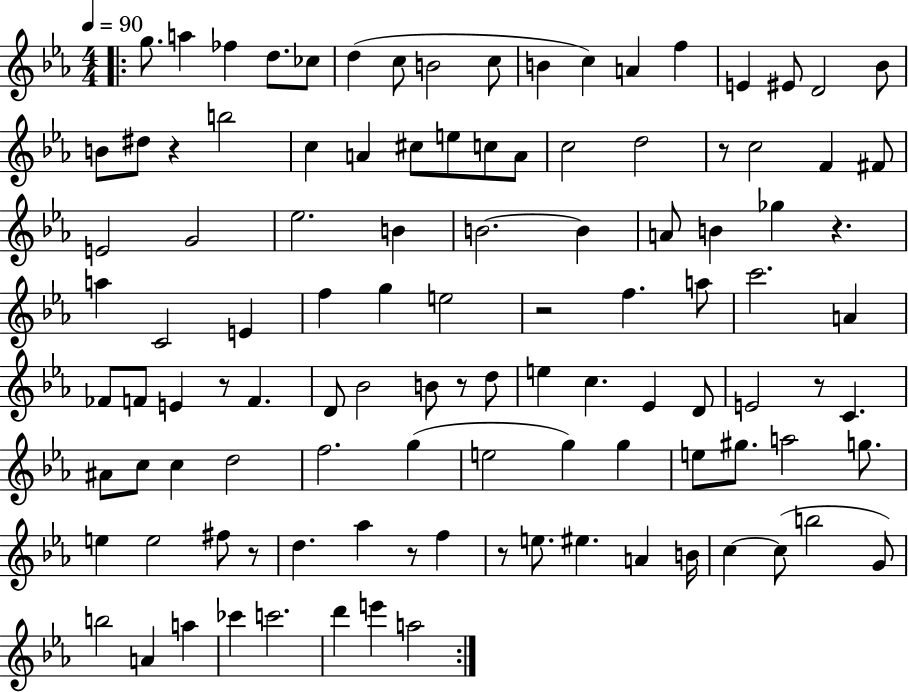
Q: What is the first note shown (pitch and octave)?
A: G5